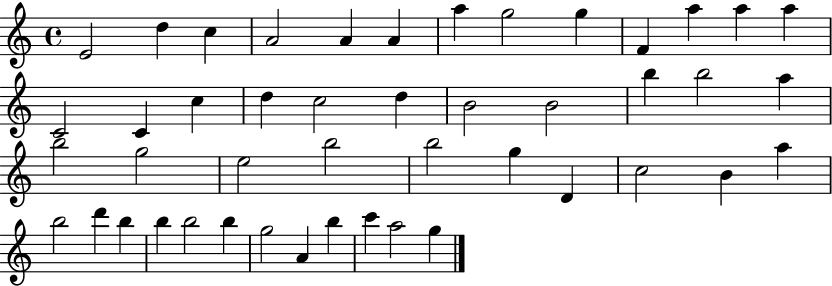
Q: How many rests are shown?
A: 0